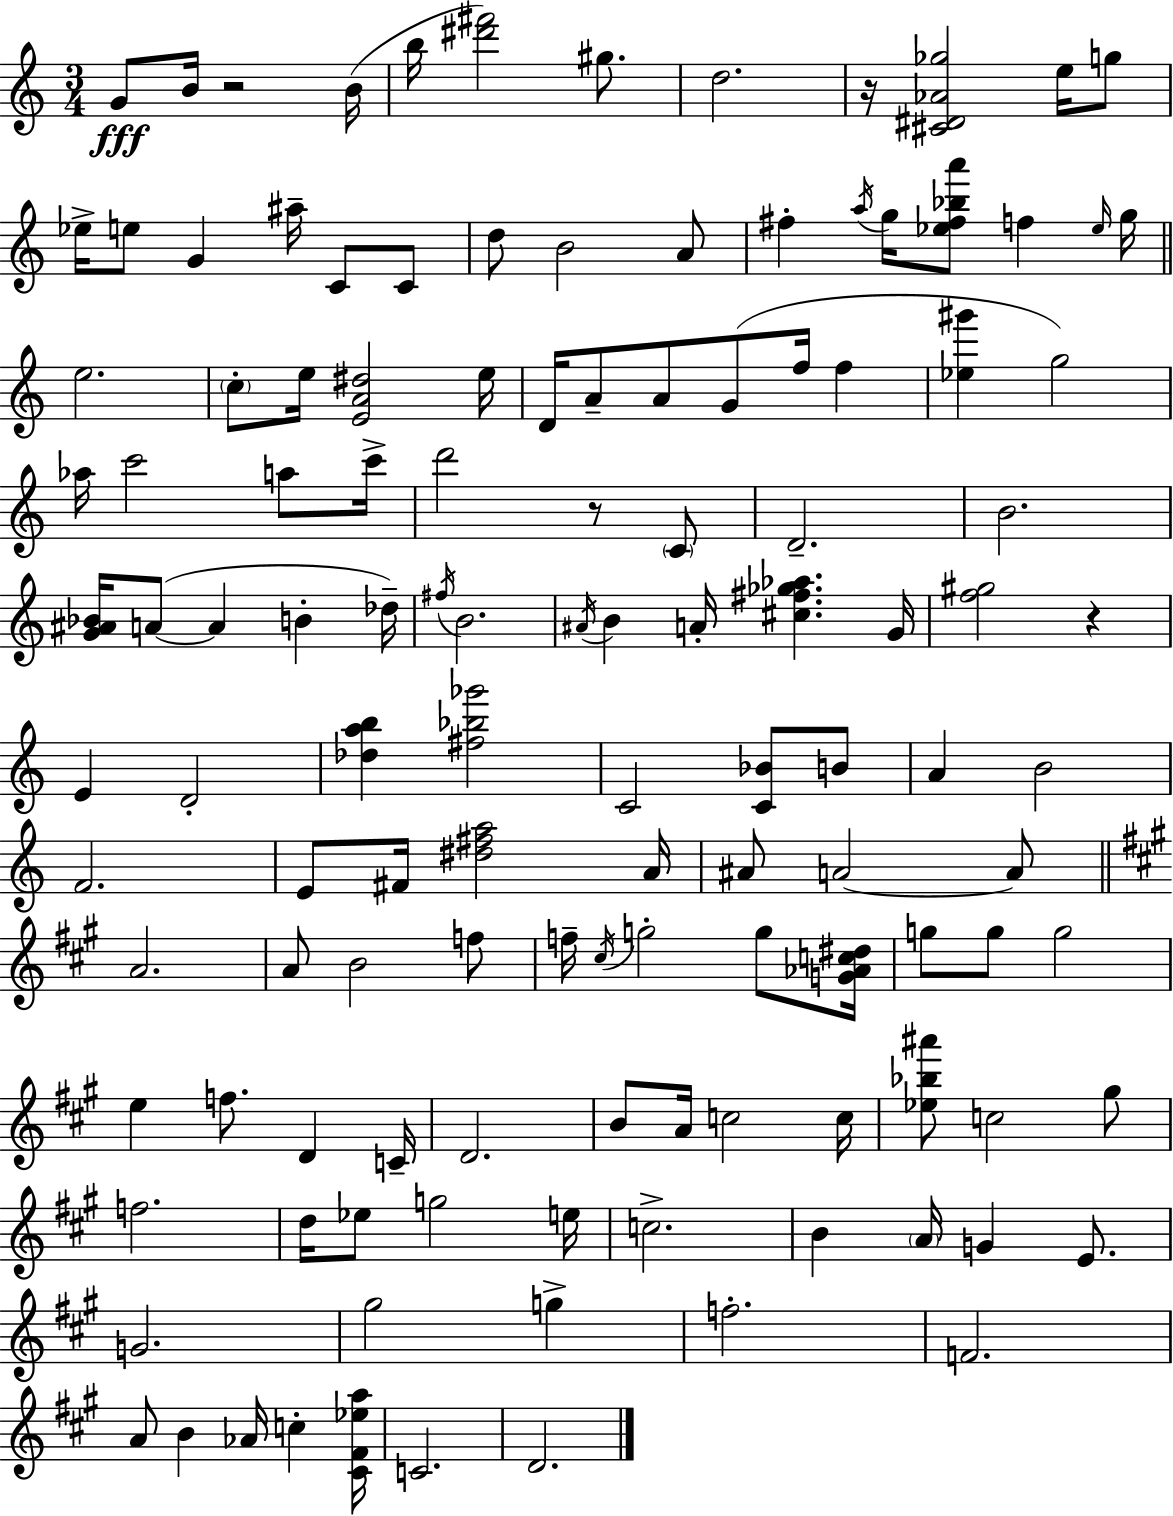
{
  \clef treble
  \numericTimeSignature
  \time 3/4
  \key c \major
  g'8\fff b'16 r2 b'16( | b''16 <dis''' fis'''>2) gis''8. | d''2. | r16 <cis' dis' aes' ges''>2 e''16 g''8 | \break ees''16-> e''8 g'4 ais''16-- c'8 c'8 | d''8 b'2 a'8 | fis''4-. \acciaccatura { a''16 } g''16 <ees'' fis'' bes'' a'''>8 f''4 \grace { ees''16 } g''16 | \bar "||" \break \key a \minor e''2. | \parenthesize c''8-. e''16 <e' a' dis''>2 e''16 | d'16 a'8-- a'8 g'8( f''16 f''4 | <ees'' gis'''>4 g''2) | \break aes''16 c'''2 a''8 c'''16-> | d'''2 r8 \parenthesize c'8 | d'2.-- | b'2. | \break <g' ais' bes'>16 a'8~( a'4 b'4-. des''16--) | \acciaccatura { fis''16 } b'2. | \acciaccatura { ais'16 } b'4 a'16-. <cis'' fis'' ges'' aes''>4. g'16 | <f'' gis''>2 r4 | \break e'4 d'2-. | <des'' a'' b''>4 <fis'' bes'' ges'''>2 | c'2 <c' bes'>8 b'8 | a'4 b'2 | \break f'2. | e'8 fis'16 <dis'' fis'' a''>2 a'16 | ais'8 a'2~ a'8 | \bar "||" \break \key a \major a'2. | a'8 b'2 f''8 | f''16-- \acciaccatura { cis''16 } g''2-. g''8 <g' aes' c'' dis''>16 | g''8 g''8 g''2 | \break e''4 f''8. d'4 c'16-- | d'2. | b'8 a'16 c''2 c''16 | <ees'' bes'' ais'''>8 c''2 gis''8 | \break f''2. | d''16 ees''8 g''2 e''16 | c''2.-> | b'4 \parenthesize a'16 g'4 e'8. | \break g'2. | gis''2 g''4-> | f''2.-. | f'2. | \break a'8 b'4 aes'16 c''4-. <cis' fis' ees'' a''>16 | c'2. | d'2. | \bar "|."
}